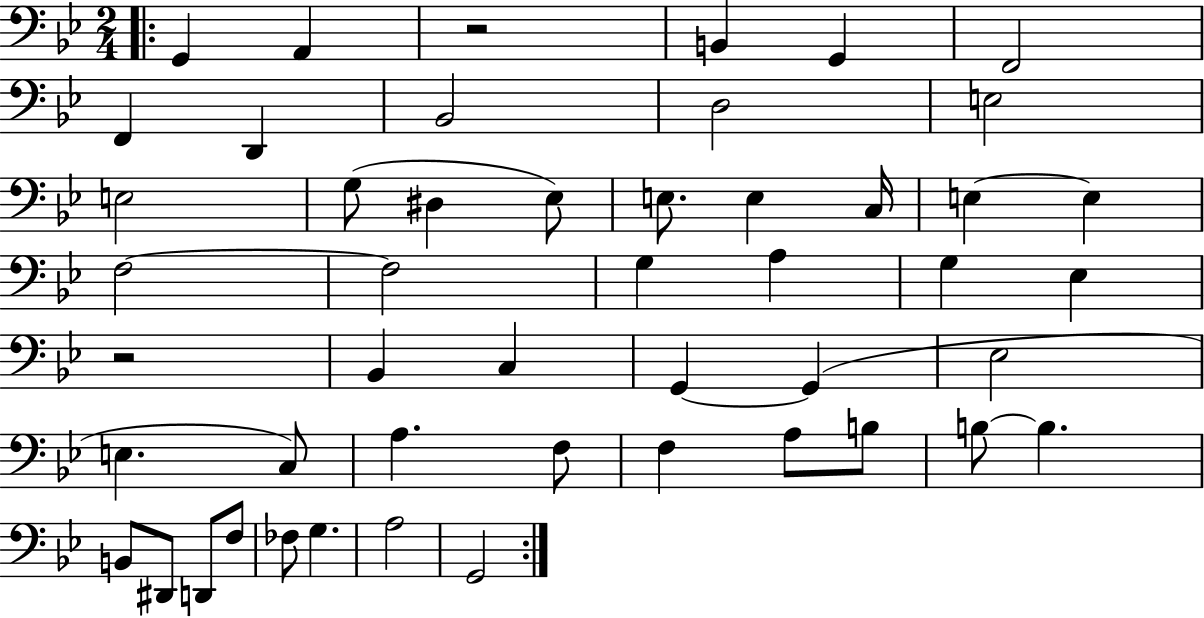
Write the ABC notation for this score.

X:1
T:
M:2/4
L:1/8
K:Bb clef=bass
|: G,,2 A,,2 | z4 | =B,,2 G,,2 | F,,4 |
F,,2 D,,2 | B,,4 | D,4 | =E,4 |
=E,4 | (G, ^D,2 E,) | =E,3/2 =E,2 C,/2 | =E,2- =E,2 |
F,4- | F,4 | G,2 A,2 | G,2 E,2 |
z4 | B,,2 C,2 | G,,2- (G,,2 | E,4 |
=E,3 C,) | A,3 F, | F,2 A, =B, | =B,- =B,3 |
=B,, ^D,, =D,, F, | _F, G,3 | A,4 | G,,4 :|